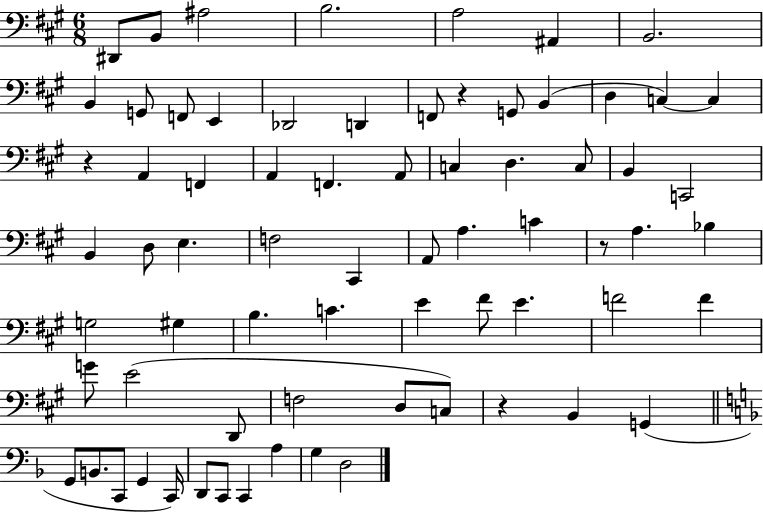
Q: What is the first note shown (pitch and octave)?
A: D#2